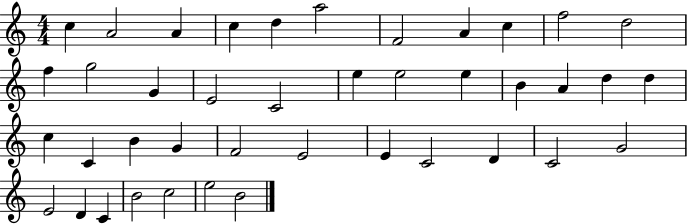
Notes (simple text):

C5/q A4/h A4/q C5/q D5/q A5/h F4/h A4/q C5/q F5/h D5/h F5/q G5/h G4/q E4/h C4/h E5/q E5/h E5/q B4/q A4/q D5/q D5/q C5/q C4/q B4/q G4/q F4/h E4/h E4/q C4/h D4/q C4/h G4/h E4/h D4/q C4/q B4/h C5/h E5/h B4/h